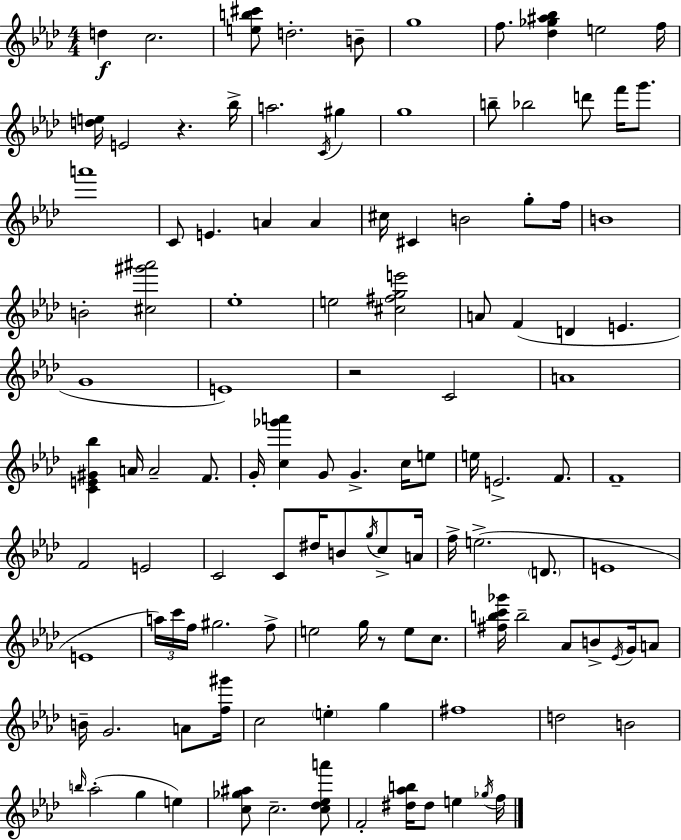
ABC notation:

X:1
T:
M:4/4
L:1/8
K:Ab
!f!=d2 c6 | [=e=b^c'] .=d6 !tenuto!=B | g8 | f3/2 [d_g^ab]2 =e4 f/2 |
[=d=e]/2 =E4 z3 !accent!b/2 | =a6 {/C/2} ^g2 | g8 | !tenuto!=b _b4 =d' f'/2 g'3/2 |
=a'8 | C =E3 =A2 =A2 | ^c/2 ^C2 =B4 .g f/2 | =B8 |
.=B4 [^c^g'^a']4 | .e8 | =e4 [^c^fg=e']4 | =A (F2 =D2 =E3 |
G8 | =E8) | z4 C4 | =A8 |
[C=E^Gb]2 =A/2 !tenuto!=A4 F3/2 | .G/2 [c_g'=a']2 =G !accent!=G3 c/2 =e | =e/2 !accent!=E6 F3/2 | !tenuto!F8 |
F4 =E4 | C4 C ^d/2 =B {/g/2} !accent!c =A/2 | !accent!f/2 (!accent!=e6 =D3/2 | =E8 |
=E8 | (3=a/2) c'/2 f/2 ^g6 !accent!f | =e4 g/2 z =e c3/2 | [^f=bc'_g']/2 !tenuto!=b4 A !accent!=B {/E/2} =G/2 =A |
!tenuto!=B/2 G6 =A [f^g']/2 | c4 .=e2 g2 | ^f8 | =d4 =B4 |
{=b/2} (.a4 g2 =e2) | [c_g^a] !tenuto!c6 [cde=a'] | .F4 [^da=b]/2 ^d =e2 {/_g/2} f/2 |]